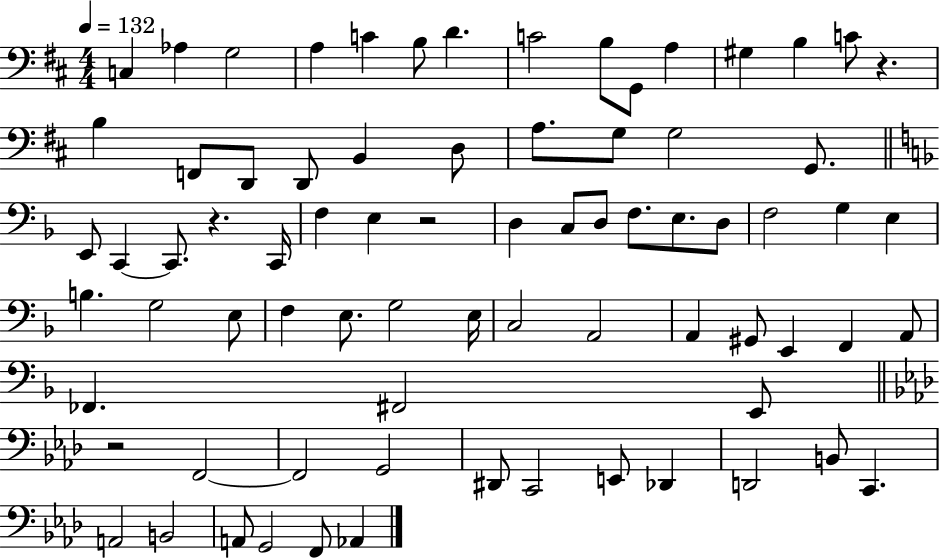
{
  \clef bass
  \numericTimeSignature
  \time 4/4
  \key d \major
  \tempo 4 = 132
  c4 aes4 g2 | a4 c'4 b8 d'4. | c'2 b8 g,8 a4 | gis4 b4 c'8 r4. | \break b4 f,8 d,8 d,8 b,4 d8 | a8. g8 g2 g,8. | \bar "||" \break \key f \major e,8 c,4~ c,8. r4. c,16 | f4 e4 r2 | d4 c8 d8 f8. e8. d8 | f2 g4 e4 | \break b4. g2 e8 | f4 e8. g2 e16 | c2 a,2 | a,4 gis,8 e,4 f,4 a,8 | \break fes,4. fis,2 e,8 | \bar "||" \break \key f \minor r2 f,2~ | f,2 g,2 | dis,8 c,2 e,8 des,4 | d,2 b,8 c,4. | \break a,2 b,2 | a,8 g,2 f,8 aes,4 | \bar "|."
}